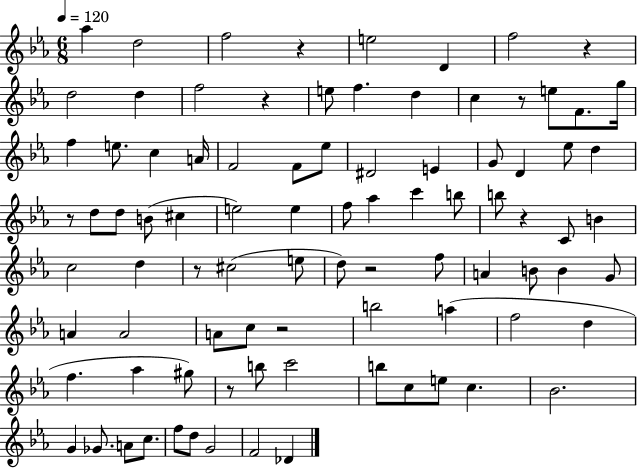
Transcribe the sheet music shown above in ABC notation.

X:1
T:
M:6/8
L:1/8
Q:1/4=120
K:Eb
a2 d4 | f4 z2 | =e4 D2 | f4 z2 |
d4 d2 | f4 z2 | =e f3 d2 | c2 z =e F3/2 g/2 |
f2 =e3/2 c2 =A/2 | F4 F e | ^D4 =E2 | G D2 e d2 |
z d d (=B ^c2 | =e4) =e2 | f a2 c'2 =b | =b z2 C =B2 |
c4 d2 | z (^c4 =e | d) z4 f | =A2 =B =B2 G |
=A2 =A4 | =A c z4 | =b4 (=a2 | f4 d2 |
f3 a2 ^g) | z =b c'4 | =b c =e c3 | B6 |
G2 _G3/2 =A c3/2 | f d G4 | F4 _D2 |]